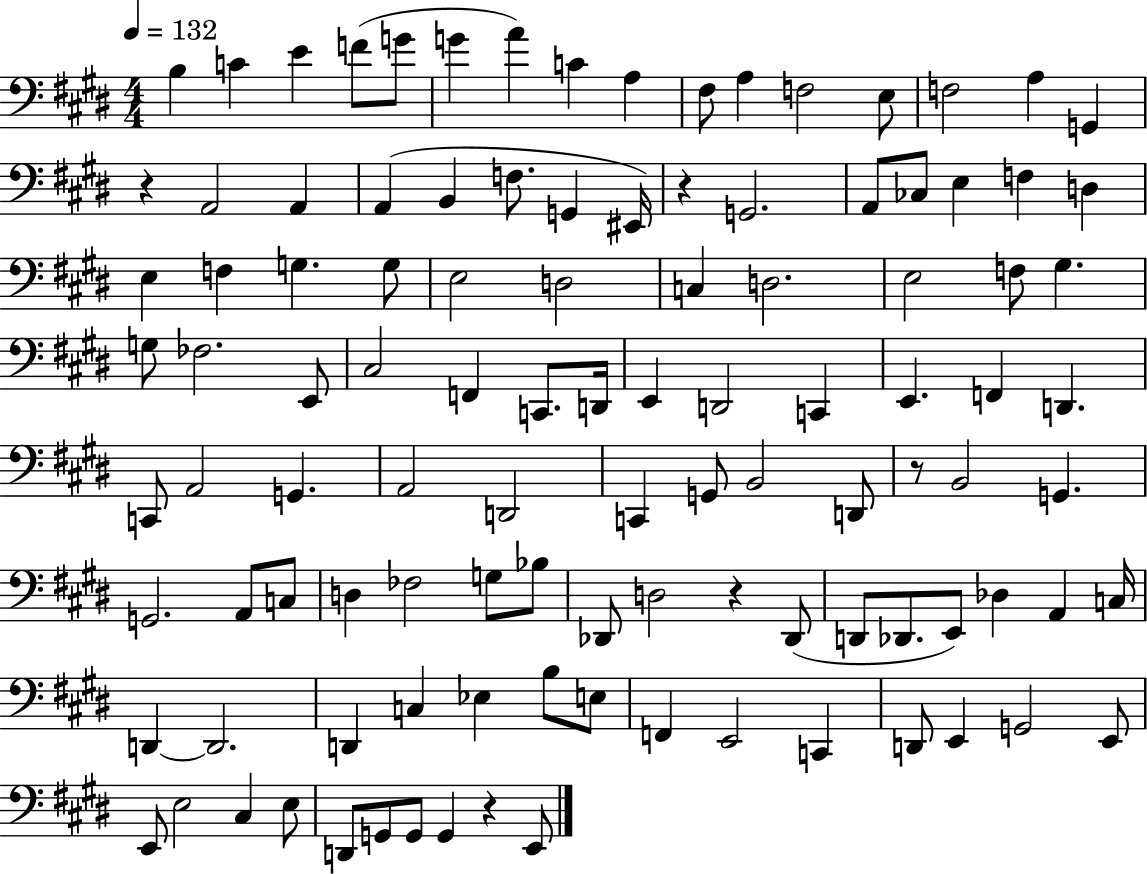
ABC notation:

X:1
T:
M:4/4
L:1/8
Q:1/4=132
K:E clef=bass
B,2 =C2 E2 (=F =G | =G2 A2) =C2 A,2 | F, A,2 =F,4 E, | =F,4 A,2 =G,,2 |
z2 A,,4 A,,2 | (A,,2 B,,2 =F,3/2 =G,,2 ^E,,/2) | z2 =G,,6 | A,, _C, E,2 =F,2 =D,2 |
E,2 =F,2 =G,3 =G, | E,4 =D,4 | =C,2 =D,6 | E,4 =F, G,3 |
=G, _F,6 E,, | C,4 =F,,2 =C,,3/2 =D,,/2 | E,,2 =D,,4 =C,,2 | E,,3 =F,,2 =D,,3 |
=C,, A,,4 =G,,3 | A,,4 =D,,4 | =C,,2 =G,, B,,4 =D,, | z B,,4 =G,,3 |
=G,,6 A,, =C, | =D,2 _F,4 =G, _B, | _D,, =D,4 z2 (_D,, | =D,, _D,,3/2 E,,) _D,2 A,,2 =C,/2 |
=D,,2- =D,,6 | =D,,2 =C,2 _E,2 B, =E, | =F,,2 E,,4 =C,,2 | =D,, E,,2 =G,,4 E,, |
E,, E,4 C,2 E, | =D,, =G,, =G,, =G,,2 z2 E,, |]